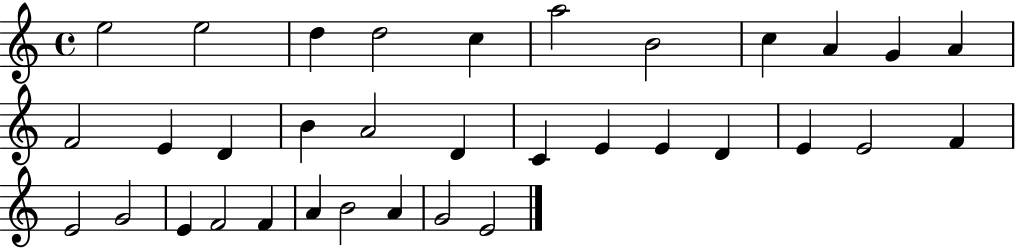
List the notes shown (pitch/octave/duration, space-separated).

E5/h E5/h D5/q D5/h C5/q A5/h B4/h C5/q A4/q G4/q A4/q F4/h E4/q D4/q B4/q A4/h D4/q C4/q E4/q E4/q D4/q E4/q E4/h F4/q E4/h G4/h E4/q F4/h F4/q A4/q B4/h A4/q G4/h E4/h